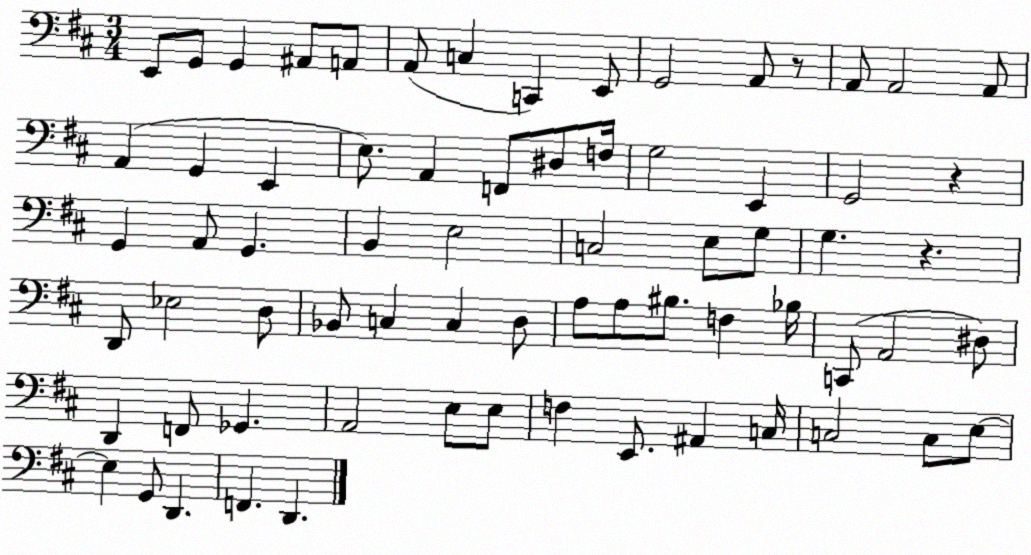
X:1
T:
M:3/4
L:1/8
K:D clef=bass
E,, G,, G,,2 ^A,, =A,, | (A,, =C,2 =C,,2) E,, | G,,4 A,, z | A,, A,,4 A,, |
(A,,2 G,,2 E,,2 | E,3/2) A,,2 =F,, ^D, =F,/2 | G,4 E,,2 | G,,4 z2 |
G,,2 A,, G,,3 | B,,2 E,4 | =C,4 E, G, | G,3 z3 |
D,, _E,4 D, | _B,, =C,2 =C,2 D, | A, A, ^B,3/2 =F,2 _B,/2 | (=C,, A,,4 ^D,) |
D,,2 =F,, _G,,3 | A,,4 E, E, | =F,2 E,,3/2 ^A,,2 =C,/2 | =C,4 =C, E,- |
E,2 G,, D,,3 | =F,,3 D,,3 |]